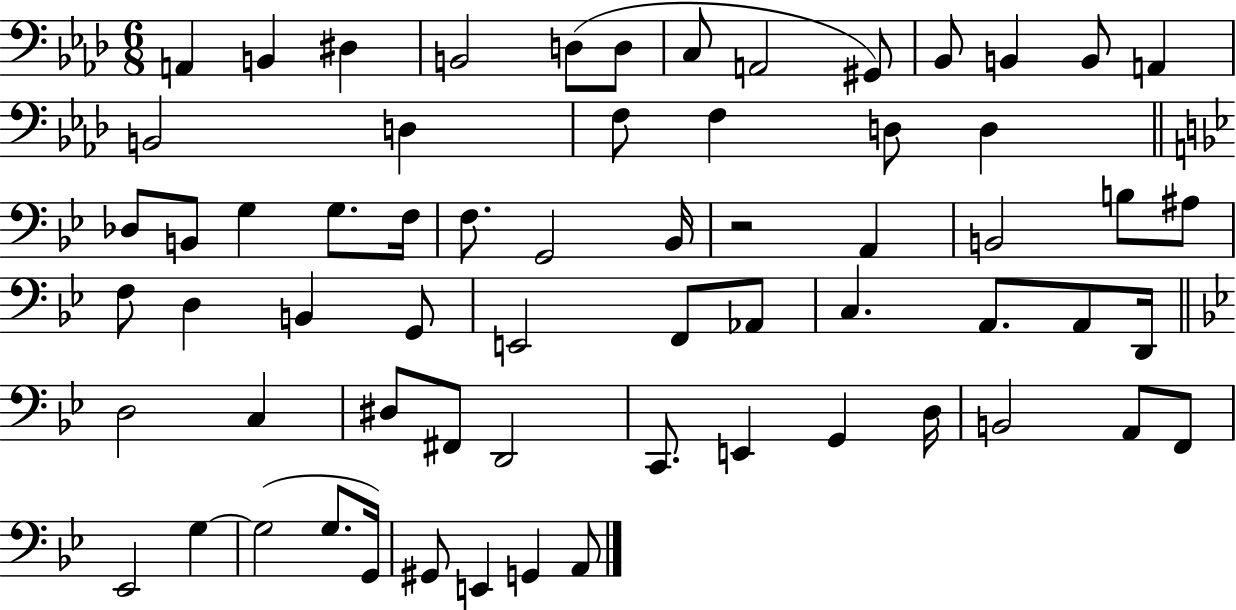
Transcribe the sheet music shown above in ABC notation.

X:1
T:
M:6/8
L:1/8
K:Ab clef=bass
=A,,2 =B,,2 ^D,2 | =B,,4 (=D, =D, | C, =A,,4 ^G,,) | B,, =B,,2 =B,, =A,,2 |
=B,,4 =D,2 | F, F,2 =D, =D,2 ||
K:Bb clef=bass
_D, =B,, G,2 G,3/2 F,/2 | F,3/2 G,,4 B,,/2 | z4 A,,2 | =B,,4 =B, ^A, |
F, D,2 =B,,2 G,, | =E,,4 F,, _A,, | C,3 A,,3/2 A,, D,,/2 ||
K:Gm clef=bass
D,4 C,2 | ^D, ^F,, =D,,4 | C,,3/2 =E,,2 G,,2 D,/2 | =B,,4 A,, F,, |
E,,4 G,2- | (G,4 G,3/2 G,,/2) | ^G,, =E,,2 =G,,2 A,, |]